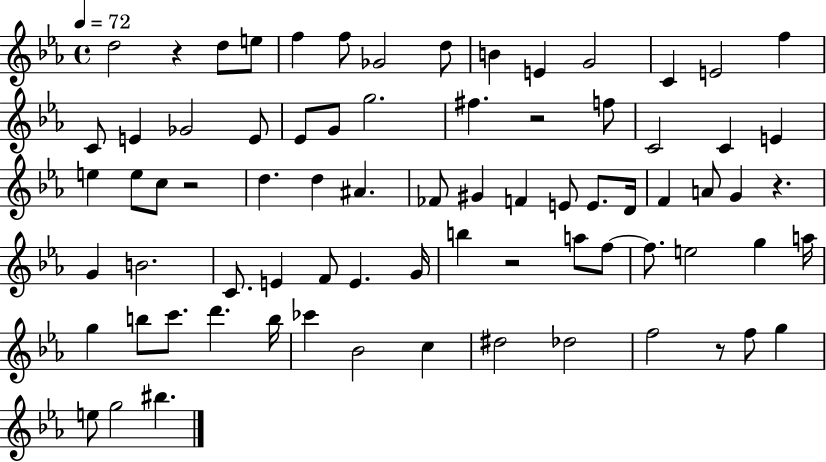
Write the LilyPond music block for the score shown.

{
  \clef treble
  \time 4/4
  \defaultTimeSignature
  \key ees \major
  \tempo 4 = 72
  d''2 r4 d''8 e''8 | f''4 f''8 ges'2 d''8 | b'4 e'4 g'2 | c'4 e'2 f''4 | \break c'8 e'4 ges'2 e'8 | ees'8 g'8 g''2. | fis''4. r2 f''8 | c'2 c'4 e'4 | \break e''4 e''8 c''8 r2 | d''4. d''4 ais'4. | fes'8 gis'4 f'4 e'8 e'8. d'16 | f'4 a'8 g'4 r4. | \break g'4 b'2. | c'8. e'4 f'8 e'4. g'16 | b''4 r2 a''8 f''8~ | f''8. e''2 g''4 a''16 | \break g''4 b''8 c'''8. d'''4. b''16 | ces'''4 bes'2 c''4 | dis''2 des''2 | f''2 r8 f''8 g''4 | \break e''8 g''2 bis''4. | \bar "|."
}